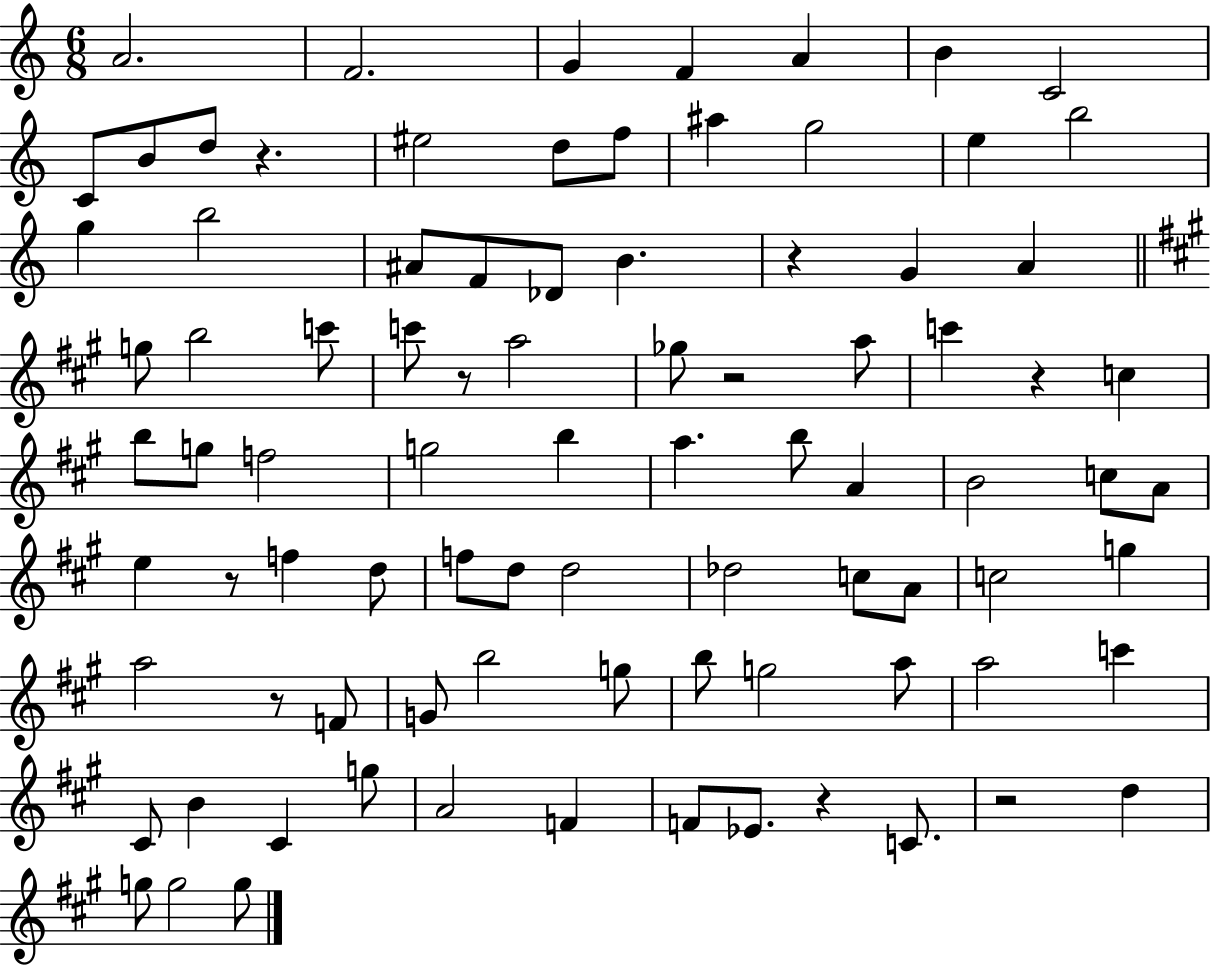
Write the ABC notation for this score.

X:1
T:
M:6/8
L:1/8
K:C
A6 | F6 | G2 F2 A2 | B2 C4 |
C B d z3 | ^e4 d f | ^a2 g4 | e2 b4 |
g2 b4 | ^A F _D B3 | z2 G2 A2 ||
K:A
=g b4 =c' | =c' z a4 | _g z4 a | =c'2 z2 =c2 |
b =g =f4 | =g4 b2 | a3 b A2 | B4 =c A |
e2 z =f2 d | =f d d4 | _d4 =c A | =c4 =g2 |
a4 z =F | =G b4 =g | b =g4 a | a4 =c'2 |
C B2 C2 =g | A4 =F2 | =F _E3/2 z2 =C3/2 | z4 d2 |
=g =g4 =g |]